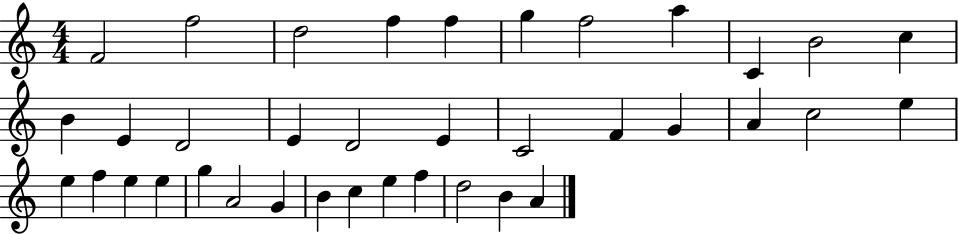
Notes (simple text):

F4/h F5/h D5/h F5/q F5/q G5/q F5/h A5/q C4/q B4/h C5/q B4/q E4/q D4/h E4/q D4/h E4/q C4/h F4/q G4/q A4/q C5/h E5/q E5/q F5/q E5/q E5/q G5/q A4/h G4/q B4/q C5/q E5/q F5/q D5/h B4/q A4/q